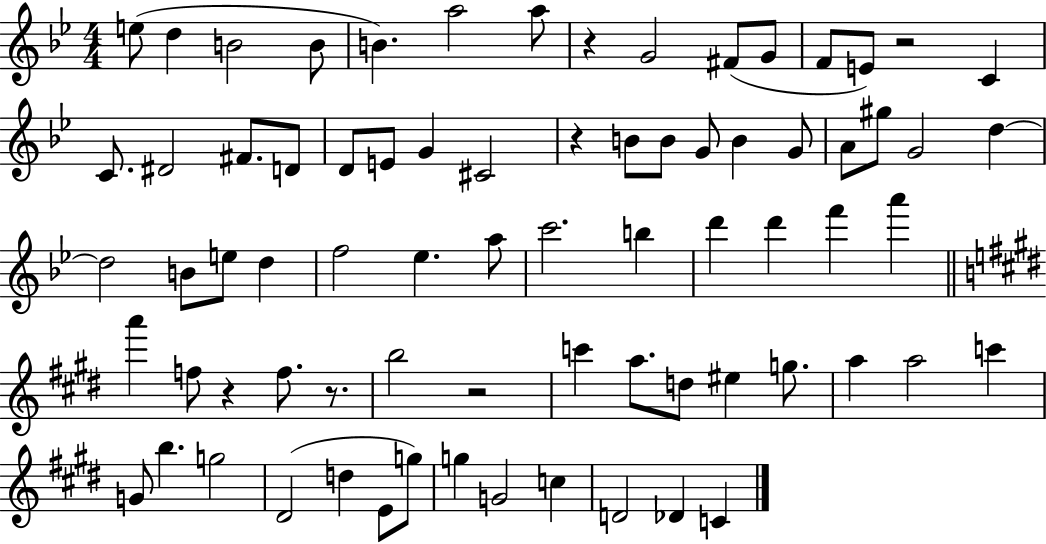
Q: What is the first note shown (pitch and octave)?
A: E5